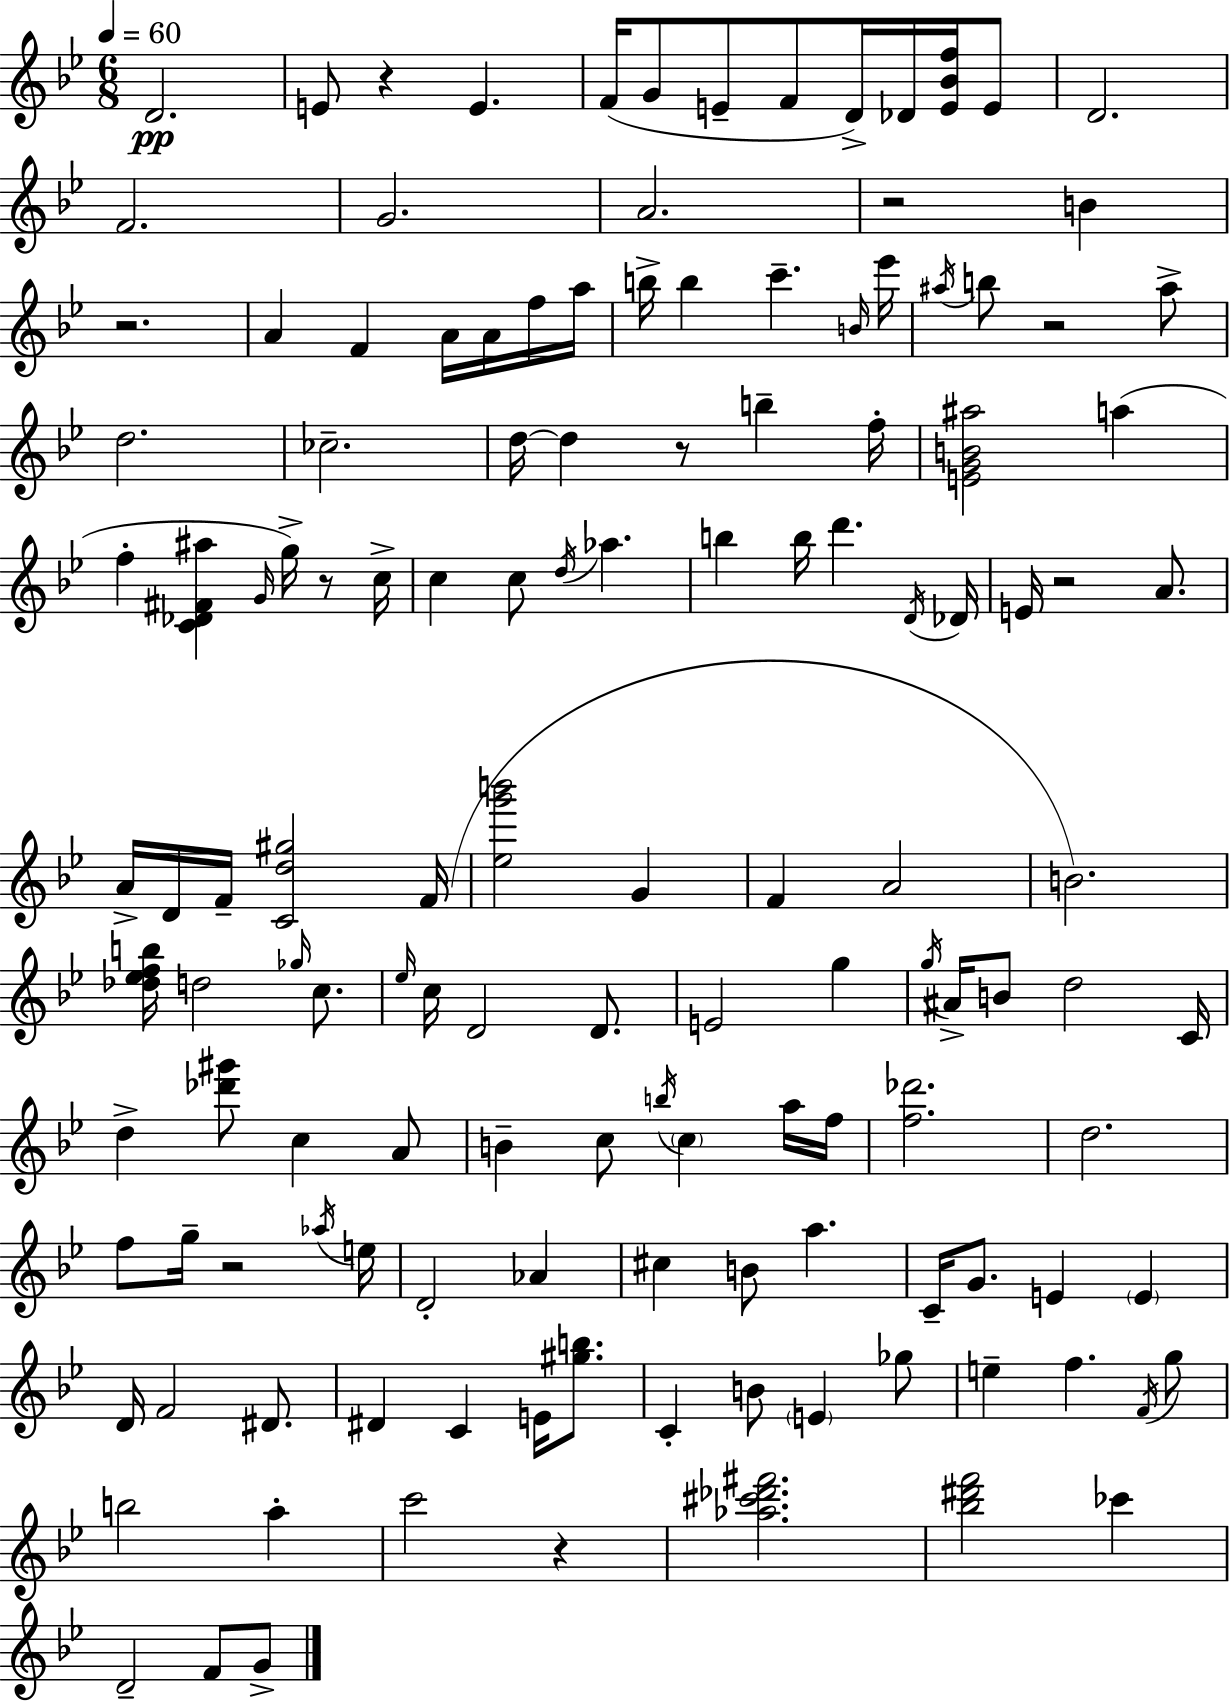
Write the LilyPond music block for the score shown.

{
  \clef treble
  \numericTimeSignature
  \time 6/8
  \key g \minor
  \tempo 4 = 60
  d'2.\pp | e'8 r4 e'4. | f'16( g'8 e'8-- f'8 d'16->) des'16 <e' bes' f''>16 e'8 | d'2. | \break f'2. | g'2. | a'2. | r2 b'4 | \break r2. | a'4 f'4 a'16 a'16 f''16 a''16 | b''16-> b''4 c'''4.-- \grace { b'16 } ees'''16 | \acciaccatura { ais''16 } b''8 r2 ais''8-> | \break d''2. | ces''2.-- | d''16~ d''4 r8 b''4-- f''16-. | <e' g' b' ais''>2 a''4( | \break f''4-. <c' des' fis' ais''>4 \grace { g'16 }) g''16-> r8 c''16-> | c''4 c''8 \acciaccatura { d''16 } aes''4. | b''4 b''16 d'''4. \acciaccatura { d'16 } des'16 | e'16 r2 a'8. | \break a'16-> d'16 f'16-- <c' d'' gis''>2 f'16( | <ees'' g''' b'''>2 g'4 | f'4 a'2 | b'2.) | \break <des'' ees'' f'' b''>16 d''2 \grace { ges''16 } c''8. | \grace { ees''16 } c''16 d'2 d'8. | e'2 g''4 | \acciaccatura { g''16 } ais'16-> b'8 d''2 c'16 | \break d''4-> <des''' gis'''>8 c''4 a'8 | b'4-- c''8 \acciaccatura { b''16 } \parenthesize c''4 a''16 f''16 | <f'' des'''>2. | d''2. | \break f''8 g''16-- r2 \acciaccatura { aes''16 } e''16 | d'2-. aes'4 | cis''4 b'8 a''4. | c'16-- g'8. e'4 \parenthesize e'4 | \break d'16 f'2 dis'8. | dis'4 c'4 e'16 <gis'' b''>8. | c'4-. b'8 \parenthesize e'4 ges''8 | e''4-- f''4. \acciaccatura { f'16 } g''8 | \break b''2 a''4-. | c'''2 r4 | <aes'' cis''' des''' fis'''>2. | <bes'' dis''' f'''>2 ces'''4 | \break d'2-- f'8 g'8-> | \bar "|."
}